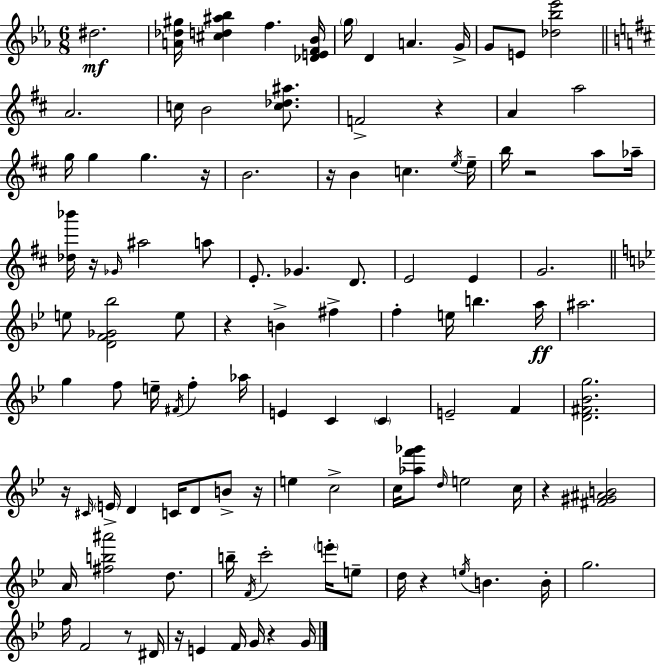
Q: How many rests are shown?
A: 13